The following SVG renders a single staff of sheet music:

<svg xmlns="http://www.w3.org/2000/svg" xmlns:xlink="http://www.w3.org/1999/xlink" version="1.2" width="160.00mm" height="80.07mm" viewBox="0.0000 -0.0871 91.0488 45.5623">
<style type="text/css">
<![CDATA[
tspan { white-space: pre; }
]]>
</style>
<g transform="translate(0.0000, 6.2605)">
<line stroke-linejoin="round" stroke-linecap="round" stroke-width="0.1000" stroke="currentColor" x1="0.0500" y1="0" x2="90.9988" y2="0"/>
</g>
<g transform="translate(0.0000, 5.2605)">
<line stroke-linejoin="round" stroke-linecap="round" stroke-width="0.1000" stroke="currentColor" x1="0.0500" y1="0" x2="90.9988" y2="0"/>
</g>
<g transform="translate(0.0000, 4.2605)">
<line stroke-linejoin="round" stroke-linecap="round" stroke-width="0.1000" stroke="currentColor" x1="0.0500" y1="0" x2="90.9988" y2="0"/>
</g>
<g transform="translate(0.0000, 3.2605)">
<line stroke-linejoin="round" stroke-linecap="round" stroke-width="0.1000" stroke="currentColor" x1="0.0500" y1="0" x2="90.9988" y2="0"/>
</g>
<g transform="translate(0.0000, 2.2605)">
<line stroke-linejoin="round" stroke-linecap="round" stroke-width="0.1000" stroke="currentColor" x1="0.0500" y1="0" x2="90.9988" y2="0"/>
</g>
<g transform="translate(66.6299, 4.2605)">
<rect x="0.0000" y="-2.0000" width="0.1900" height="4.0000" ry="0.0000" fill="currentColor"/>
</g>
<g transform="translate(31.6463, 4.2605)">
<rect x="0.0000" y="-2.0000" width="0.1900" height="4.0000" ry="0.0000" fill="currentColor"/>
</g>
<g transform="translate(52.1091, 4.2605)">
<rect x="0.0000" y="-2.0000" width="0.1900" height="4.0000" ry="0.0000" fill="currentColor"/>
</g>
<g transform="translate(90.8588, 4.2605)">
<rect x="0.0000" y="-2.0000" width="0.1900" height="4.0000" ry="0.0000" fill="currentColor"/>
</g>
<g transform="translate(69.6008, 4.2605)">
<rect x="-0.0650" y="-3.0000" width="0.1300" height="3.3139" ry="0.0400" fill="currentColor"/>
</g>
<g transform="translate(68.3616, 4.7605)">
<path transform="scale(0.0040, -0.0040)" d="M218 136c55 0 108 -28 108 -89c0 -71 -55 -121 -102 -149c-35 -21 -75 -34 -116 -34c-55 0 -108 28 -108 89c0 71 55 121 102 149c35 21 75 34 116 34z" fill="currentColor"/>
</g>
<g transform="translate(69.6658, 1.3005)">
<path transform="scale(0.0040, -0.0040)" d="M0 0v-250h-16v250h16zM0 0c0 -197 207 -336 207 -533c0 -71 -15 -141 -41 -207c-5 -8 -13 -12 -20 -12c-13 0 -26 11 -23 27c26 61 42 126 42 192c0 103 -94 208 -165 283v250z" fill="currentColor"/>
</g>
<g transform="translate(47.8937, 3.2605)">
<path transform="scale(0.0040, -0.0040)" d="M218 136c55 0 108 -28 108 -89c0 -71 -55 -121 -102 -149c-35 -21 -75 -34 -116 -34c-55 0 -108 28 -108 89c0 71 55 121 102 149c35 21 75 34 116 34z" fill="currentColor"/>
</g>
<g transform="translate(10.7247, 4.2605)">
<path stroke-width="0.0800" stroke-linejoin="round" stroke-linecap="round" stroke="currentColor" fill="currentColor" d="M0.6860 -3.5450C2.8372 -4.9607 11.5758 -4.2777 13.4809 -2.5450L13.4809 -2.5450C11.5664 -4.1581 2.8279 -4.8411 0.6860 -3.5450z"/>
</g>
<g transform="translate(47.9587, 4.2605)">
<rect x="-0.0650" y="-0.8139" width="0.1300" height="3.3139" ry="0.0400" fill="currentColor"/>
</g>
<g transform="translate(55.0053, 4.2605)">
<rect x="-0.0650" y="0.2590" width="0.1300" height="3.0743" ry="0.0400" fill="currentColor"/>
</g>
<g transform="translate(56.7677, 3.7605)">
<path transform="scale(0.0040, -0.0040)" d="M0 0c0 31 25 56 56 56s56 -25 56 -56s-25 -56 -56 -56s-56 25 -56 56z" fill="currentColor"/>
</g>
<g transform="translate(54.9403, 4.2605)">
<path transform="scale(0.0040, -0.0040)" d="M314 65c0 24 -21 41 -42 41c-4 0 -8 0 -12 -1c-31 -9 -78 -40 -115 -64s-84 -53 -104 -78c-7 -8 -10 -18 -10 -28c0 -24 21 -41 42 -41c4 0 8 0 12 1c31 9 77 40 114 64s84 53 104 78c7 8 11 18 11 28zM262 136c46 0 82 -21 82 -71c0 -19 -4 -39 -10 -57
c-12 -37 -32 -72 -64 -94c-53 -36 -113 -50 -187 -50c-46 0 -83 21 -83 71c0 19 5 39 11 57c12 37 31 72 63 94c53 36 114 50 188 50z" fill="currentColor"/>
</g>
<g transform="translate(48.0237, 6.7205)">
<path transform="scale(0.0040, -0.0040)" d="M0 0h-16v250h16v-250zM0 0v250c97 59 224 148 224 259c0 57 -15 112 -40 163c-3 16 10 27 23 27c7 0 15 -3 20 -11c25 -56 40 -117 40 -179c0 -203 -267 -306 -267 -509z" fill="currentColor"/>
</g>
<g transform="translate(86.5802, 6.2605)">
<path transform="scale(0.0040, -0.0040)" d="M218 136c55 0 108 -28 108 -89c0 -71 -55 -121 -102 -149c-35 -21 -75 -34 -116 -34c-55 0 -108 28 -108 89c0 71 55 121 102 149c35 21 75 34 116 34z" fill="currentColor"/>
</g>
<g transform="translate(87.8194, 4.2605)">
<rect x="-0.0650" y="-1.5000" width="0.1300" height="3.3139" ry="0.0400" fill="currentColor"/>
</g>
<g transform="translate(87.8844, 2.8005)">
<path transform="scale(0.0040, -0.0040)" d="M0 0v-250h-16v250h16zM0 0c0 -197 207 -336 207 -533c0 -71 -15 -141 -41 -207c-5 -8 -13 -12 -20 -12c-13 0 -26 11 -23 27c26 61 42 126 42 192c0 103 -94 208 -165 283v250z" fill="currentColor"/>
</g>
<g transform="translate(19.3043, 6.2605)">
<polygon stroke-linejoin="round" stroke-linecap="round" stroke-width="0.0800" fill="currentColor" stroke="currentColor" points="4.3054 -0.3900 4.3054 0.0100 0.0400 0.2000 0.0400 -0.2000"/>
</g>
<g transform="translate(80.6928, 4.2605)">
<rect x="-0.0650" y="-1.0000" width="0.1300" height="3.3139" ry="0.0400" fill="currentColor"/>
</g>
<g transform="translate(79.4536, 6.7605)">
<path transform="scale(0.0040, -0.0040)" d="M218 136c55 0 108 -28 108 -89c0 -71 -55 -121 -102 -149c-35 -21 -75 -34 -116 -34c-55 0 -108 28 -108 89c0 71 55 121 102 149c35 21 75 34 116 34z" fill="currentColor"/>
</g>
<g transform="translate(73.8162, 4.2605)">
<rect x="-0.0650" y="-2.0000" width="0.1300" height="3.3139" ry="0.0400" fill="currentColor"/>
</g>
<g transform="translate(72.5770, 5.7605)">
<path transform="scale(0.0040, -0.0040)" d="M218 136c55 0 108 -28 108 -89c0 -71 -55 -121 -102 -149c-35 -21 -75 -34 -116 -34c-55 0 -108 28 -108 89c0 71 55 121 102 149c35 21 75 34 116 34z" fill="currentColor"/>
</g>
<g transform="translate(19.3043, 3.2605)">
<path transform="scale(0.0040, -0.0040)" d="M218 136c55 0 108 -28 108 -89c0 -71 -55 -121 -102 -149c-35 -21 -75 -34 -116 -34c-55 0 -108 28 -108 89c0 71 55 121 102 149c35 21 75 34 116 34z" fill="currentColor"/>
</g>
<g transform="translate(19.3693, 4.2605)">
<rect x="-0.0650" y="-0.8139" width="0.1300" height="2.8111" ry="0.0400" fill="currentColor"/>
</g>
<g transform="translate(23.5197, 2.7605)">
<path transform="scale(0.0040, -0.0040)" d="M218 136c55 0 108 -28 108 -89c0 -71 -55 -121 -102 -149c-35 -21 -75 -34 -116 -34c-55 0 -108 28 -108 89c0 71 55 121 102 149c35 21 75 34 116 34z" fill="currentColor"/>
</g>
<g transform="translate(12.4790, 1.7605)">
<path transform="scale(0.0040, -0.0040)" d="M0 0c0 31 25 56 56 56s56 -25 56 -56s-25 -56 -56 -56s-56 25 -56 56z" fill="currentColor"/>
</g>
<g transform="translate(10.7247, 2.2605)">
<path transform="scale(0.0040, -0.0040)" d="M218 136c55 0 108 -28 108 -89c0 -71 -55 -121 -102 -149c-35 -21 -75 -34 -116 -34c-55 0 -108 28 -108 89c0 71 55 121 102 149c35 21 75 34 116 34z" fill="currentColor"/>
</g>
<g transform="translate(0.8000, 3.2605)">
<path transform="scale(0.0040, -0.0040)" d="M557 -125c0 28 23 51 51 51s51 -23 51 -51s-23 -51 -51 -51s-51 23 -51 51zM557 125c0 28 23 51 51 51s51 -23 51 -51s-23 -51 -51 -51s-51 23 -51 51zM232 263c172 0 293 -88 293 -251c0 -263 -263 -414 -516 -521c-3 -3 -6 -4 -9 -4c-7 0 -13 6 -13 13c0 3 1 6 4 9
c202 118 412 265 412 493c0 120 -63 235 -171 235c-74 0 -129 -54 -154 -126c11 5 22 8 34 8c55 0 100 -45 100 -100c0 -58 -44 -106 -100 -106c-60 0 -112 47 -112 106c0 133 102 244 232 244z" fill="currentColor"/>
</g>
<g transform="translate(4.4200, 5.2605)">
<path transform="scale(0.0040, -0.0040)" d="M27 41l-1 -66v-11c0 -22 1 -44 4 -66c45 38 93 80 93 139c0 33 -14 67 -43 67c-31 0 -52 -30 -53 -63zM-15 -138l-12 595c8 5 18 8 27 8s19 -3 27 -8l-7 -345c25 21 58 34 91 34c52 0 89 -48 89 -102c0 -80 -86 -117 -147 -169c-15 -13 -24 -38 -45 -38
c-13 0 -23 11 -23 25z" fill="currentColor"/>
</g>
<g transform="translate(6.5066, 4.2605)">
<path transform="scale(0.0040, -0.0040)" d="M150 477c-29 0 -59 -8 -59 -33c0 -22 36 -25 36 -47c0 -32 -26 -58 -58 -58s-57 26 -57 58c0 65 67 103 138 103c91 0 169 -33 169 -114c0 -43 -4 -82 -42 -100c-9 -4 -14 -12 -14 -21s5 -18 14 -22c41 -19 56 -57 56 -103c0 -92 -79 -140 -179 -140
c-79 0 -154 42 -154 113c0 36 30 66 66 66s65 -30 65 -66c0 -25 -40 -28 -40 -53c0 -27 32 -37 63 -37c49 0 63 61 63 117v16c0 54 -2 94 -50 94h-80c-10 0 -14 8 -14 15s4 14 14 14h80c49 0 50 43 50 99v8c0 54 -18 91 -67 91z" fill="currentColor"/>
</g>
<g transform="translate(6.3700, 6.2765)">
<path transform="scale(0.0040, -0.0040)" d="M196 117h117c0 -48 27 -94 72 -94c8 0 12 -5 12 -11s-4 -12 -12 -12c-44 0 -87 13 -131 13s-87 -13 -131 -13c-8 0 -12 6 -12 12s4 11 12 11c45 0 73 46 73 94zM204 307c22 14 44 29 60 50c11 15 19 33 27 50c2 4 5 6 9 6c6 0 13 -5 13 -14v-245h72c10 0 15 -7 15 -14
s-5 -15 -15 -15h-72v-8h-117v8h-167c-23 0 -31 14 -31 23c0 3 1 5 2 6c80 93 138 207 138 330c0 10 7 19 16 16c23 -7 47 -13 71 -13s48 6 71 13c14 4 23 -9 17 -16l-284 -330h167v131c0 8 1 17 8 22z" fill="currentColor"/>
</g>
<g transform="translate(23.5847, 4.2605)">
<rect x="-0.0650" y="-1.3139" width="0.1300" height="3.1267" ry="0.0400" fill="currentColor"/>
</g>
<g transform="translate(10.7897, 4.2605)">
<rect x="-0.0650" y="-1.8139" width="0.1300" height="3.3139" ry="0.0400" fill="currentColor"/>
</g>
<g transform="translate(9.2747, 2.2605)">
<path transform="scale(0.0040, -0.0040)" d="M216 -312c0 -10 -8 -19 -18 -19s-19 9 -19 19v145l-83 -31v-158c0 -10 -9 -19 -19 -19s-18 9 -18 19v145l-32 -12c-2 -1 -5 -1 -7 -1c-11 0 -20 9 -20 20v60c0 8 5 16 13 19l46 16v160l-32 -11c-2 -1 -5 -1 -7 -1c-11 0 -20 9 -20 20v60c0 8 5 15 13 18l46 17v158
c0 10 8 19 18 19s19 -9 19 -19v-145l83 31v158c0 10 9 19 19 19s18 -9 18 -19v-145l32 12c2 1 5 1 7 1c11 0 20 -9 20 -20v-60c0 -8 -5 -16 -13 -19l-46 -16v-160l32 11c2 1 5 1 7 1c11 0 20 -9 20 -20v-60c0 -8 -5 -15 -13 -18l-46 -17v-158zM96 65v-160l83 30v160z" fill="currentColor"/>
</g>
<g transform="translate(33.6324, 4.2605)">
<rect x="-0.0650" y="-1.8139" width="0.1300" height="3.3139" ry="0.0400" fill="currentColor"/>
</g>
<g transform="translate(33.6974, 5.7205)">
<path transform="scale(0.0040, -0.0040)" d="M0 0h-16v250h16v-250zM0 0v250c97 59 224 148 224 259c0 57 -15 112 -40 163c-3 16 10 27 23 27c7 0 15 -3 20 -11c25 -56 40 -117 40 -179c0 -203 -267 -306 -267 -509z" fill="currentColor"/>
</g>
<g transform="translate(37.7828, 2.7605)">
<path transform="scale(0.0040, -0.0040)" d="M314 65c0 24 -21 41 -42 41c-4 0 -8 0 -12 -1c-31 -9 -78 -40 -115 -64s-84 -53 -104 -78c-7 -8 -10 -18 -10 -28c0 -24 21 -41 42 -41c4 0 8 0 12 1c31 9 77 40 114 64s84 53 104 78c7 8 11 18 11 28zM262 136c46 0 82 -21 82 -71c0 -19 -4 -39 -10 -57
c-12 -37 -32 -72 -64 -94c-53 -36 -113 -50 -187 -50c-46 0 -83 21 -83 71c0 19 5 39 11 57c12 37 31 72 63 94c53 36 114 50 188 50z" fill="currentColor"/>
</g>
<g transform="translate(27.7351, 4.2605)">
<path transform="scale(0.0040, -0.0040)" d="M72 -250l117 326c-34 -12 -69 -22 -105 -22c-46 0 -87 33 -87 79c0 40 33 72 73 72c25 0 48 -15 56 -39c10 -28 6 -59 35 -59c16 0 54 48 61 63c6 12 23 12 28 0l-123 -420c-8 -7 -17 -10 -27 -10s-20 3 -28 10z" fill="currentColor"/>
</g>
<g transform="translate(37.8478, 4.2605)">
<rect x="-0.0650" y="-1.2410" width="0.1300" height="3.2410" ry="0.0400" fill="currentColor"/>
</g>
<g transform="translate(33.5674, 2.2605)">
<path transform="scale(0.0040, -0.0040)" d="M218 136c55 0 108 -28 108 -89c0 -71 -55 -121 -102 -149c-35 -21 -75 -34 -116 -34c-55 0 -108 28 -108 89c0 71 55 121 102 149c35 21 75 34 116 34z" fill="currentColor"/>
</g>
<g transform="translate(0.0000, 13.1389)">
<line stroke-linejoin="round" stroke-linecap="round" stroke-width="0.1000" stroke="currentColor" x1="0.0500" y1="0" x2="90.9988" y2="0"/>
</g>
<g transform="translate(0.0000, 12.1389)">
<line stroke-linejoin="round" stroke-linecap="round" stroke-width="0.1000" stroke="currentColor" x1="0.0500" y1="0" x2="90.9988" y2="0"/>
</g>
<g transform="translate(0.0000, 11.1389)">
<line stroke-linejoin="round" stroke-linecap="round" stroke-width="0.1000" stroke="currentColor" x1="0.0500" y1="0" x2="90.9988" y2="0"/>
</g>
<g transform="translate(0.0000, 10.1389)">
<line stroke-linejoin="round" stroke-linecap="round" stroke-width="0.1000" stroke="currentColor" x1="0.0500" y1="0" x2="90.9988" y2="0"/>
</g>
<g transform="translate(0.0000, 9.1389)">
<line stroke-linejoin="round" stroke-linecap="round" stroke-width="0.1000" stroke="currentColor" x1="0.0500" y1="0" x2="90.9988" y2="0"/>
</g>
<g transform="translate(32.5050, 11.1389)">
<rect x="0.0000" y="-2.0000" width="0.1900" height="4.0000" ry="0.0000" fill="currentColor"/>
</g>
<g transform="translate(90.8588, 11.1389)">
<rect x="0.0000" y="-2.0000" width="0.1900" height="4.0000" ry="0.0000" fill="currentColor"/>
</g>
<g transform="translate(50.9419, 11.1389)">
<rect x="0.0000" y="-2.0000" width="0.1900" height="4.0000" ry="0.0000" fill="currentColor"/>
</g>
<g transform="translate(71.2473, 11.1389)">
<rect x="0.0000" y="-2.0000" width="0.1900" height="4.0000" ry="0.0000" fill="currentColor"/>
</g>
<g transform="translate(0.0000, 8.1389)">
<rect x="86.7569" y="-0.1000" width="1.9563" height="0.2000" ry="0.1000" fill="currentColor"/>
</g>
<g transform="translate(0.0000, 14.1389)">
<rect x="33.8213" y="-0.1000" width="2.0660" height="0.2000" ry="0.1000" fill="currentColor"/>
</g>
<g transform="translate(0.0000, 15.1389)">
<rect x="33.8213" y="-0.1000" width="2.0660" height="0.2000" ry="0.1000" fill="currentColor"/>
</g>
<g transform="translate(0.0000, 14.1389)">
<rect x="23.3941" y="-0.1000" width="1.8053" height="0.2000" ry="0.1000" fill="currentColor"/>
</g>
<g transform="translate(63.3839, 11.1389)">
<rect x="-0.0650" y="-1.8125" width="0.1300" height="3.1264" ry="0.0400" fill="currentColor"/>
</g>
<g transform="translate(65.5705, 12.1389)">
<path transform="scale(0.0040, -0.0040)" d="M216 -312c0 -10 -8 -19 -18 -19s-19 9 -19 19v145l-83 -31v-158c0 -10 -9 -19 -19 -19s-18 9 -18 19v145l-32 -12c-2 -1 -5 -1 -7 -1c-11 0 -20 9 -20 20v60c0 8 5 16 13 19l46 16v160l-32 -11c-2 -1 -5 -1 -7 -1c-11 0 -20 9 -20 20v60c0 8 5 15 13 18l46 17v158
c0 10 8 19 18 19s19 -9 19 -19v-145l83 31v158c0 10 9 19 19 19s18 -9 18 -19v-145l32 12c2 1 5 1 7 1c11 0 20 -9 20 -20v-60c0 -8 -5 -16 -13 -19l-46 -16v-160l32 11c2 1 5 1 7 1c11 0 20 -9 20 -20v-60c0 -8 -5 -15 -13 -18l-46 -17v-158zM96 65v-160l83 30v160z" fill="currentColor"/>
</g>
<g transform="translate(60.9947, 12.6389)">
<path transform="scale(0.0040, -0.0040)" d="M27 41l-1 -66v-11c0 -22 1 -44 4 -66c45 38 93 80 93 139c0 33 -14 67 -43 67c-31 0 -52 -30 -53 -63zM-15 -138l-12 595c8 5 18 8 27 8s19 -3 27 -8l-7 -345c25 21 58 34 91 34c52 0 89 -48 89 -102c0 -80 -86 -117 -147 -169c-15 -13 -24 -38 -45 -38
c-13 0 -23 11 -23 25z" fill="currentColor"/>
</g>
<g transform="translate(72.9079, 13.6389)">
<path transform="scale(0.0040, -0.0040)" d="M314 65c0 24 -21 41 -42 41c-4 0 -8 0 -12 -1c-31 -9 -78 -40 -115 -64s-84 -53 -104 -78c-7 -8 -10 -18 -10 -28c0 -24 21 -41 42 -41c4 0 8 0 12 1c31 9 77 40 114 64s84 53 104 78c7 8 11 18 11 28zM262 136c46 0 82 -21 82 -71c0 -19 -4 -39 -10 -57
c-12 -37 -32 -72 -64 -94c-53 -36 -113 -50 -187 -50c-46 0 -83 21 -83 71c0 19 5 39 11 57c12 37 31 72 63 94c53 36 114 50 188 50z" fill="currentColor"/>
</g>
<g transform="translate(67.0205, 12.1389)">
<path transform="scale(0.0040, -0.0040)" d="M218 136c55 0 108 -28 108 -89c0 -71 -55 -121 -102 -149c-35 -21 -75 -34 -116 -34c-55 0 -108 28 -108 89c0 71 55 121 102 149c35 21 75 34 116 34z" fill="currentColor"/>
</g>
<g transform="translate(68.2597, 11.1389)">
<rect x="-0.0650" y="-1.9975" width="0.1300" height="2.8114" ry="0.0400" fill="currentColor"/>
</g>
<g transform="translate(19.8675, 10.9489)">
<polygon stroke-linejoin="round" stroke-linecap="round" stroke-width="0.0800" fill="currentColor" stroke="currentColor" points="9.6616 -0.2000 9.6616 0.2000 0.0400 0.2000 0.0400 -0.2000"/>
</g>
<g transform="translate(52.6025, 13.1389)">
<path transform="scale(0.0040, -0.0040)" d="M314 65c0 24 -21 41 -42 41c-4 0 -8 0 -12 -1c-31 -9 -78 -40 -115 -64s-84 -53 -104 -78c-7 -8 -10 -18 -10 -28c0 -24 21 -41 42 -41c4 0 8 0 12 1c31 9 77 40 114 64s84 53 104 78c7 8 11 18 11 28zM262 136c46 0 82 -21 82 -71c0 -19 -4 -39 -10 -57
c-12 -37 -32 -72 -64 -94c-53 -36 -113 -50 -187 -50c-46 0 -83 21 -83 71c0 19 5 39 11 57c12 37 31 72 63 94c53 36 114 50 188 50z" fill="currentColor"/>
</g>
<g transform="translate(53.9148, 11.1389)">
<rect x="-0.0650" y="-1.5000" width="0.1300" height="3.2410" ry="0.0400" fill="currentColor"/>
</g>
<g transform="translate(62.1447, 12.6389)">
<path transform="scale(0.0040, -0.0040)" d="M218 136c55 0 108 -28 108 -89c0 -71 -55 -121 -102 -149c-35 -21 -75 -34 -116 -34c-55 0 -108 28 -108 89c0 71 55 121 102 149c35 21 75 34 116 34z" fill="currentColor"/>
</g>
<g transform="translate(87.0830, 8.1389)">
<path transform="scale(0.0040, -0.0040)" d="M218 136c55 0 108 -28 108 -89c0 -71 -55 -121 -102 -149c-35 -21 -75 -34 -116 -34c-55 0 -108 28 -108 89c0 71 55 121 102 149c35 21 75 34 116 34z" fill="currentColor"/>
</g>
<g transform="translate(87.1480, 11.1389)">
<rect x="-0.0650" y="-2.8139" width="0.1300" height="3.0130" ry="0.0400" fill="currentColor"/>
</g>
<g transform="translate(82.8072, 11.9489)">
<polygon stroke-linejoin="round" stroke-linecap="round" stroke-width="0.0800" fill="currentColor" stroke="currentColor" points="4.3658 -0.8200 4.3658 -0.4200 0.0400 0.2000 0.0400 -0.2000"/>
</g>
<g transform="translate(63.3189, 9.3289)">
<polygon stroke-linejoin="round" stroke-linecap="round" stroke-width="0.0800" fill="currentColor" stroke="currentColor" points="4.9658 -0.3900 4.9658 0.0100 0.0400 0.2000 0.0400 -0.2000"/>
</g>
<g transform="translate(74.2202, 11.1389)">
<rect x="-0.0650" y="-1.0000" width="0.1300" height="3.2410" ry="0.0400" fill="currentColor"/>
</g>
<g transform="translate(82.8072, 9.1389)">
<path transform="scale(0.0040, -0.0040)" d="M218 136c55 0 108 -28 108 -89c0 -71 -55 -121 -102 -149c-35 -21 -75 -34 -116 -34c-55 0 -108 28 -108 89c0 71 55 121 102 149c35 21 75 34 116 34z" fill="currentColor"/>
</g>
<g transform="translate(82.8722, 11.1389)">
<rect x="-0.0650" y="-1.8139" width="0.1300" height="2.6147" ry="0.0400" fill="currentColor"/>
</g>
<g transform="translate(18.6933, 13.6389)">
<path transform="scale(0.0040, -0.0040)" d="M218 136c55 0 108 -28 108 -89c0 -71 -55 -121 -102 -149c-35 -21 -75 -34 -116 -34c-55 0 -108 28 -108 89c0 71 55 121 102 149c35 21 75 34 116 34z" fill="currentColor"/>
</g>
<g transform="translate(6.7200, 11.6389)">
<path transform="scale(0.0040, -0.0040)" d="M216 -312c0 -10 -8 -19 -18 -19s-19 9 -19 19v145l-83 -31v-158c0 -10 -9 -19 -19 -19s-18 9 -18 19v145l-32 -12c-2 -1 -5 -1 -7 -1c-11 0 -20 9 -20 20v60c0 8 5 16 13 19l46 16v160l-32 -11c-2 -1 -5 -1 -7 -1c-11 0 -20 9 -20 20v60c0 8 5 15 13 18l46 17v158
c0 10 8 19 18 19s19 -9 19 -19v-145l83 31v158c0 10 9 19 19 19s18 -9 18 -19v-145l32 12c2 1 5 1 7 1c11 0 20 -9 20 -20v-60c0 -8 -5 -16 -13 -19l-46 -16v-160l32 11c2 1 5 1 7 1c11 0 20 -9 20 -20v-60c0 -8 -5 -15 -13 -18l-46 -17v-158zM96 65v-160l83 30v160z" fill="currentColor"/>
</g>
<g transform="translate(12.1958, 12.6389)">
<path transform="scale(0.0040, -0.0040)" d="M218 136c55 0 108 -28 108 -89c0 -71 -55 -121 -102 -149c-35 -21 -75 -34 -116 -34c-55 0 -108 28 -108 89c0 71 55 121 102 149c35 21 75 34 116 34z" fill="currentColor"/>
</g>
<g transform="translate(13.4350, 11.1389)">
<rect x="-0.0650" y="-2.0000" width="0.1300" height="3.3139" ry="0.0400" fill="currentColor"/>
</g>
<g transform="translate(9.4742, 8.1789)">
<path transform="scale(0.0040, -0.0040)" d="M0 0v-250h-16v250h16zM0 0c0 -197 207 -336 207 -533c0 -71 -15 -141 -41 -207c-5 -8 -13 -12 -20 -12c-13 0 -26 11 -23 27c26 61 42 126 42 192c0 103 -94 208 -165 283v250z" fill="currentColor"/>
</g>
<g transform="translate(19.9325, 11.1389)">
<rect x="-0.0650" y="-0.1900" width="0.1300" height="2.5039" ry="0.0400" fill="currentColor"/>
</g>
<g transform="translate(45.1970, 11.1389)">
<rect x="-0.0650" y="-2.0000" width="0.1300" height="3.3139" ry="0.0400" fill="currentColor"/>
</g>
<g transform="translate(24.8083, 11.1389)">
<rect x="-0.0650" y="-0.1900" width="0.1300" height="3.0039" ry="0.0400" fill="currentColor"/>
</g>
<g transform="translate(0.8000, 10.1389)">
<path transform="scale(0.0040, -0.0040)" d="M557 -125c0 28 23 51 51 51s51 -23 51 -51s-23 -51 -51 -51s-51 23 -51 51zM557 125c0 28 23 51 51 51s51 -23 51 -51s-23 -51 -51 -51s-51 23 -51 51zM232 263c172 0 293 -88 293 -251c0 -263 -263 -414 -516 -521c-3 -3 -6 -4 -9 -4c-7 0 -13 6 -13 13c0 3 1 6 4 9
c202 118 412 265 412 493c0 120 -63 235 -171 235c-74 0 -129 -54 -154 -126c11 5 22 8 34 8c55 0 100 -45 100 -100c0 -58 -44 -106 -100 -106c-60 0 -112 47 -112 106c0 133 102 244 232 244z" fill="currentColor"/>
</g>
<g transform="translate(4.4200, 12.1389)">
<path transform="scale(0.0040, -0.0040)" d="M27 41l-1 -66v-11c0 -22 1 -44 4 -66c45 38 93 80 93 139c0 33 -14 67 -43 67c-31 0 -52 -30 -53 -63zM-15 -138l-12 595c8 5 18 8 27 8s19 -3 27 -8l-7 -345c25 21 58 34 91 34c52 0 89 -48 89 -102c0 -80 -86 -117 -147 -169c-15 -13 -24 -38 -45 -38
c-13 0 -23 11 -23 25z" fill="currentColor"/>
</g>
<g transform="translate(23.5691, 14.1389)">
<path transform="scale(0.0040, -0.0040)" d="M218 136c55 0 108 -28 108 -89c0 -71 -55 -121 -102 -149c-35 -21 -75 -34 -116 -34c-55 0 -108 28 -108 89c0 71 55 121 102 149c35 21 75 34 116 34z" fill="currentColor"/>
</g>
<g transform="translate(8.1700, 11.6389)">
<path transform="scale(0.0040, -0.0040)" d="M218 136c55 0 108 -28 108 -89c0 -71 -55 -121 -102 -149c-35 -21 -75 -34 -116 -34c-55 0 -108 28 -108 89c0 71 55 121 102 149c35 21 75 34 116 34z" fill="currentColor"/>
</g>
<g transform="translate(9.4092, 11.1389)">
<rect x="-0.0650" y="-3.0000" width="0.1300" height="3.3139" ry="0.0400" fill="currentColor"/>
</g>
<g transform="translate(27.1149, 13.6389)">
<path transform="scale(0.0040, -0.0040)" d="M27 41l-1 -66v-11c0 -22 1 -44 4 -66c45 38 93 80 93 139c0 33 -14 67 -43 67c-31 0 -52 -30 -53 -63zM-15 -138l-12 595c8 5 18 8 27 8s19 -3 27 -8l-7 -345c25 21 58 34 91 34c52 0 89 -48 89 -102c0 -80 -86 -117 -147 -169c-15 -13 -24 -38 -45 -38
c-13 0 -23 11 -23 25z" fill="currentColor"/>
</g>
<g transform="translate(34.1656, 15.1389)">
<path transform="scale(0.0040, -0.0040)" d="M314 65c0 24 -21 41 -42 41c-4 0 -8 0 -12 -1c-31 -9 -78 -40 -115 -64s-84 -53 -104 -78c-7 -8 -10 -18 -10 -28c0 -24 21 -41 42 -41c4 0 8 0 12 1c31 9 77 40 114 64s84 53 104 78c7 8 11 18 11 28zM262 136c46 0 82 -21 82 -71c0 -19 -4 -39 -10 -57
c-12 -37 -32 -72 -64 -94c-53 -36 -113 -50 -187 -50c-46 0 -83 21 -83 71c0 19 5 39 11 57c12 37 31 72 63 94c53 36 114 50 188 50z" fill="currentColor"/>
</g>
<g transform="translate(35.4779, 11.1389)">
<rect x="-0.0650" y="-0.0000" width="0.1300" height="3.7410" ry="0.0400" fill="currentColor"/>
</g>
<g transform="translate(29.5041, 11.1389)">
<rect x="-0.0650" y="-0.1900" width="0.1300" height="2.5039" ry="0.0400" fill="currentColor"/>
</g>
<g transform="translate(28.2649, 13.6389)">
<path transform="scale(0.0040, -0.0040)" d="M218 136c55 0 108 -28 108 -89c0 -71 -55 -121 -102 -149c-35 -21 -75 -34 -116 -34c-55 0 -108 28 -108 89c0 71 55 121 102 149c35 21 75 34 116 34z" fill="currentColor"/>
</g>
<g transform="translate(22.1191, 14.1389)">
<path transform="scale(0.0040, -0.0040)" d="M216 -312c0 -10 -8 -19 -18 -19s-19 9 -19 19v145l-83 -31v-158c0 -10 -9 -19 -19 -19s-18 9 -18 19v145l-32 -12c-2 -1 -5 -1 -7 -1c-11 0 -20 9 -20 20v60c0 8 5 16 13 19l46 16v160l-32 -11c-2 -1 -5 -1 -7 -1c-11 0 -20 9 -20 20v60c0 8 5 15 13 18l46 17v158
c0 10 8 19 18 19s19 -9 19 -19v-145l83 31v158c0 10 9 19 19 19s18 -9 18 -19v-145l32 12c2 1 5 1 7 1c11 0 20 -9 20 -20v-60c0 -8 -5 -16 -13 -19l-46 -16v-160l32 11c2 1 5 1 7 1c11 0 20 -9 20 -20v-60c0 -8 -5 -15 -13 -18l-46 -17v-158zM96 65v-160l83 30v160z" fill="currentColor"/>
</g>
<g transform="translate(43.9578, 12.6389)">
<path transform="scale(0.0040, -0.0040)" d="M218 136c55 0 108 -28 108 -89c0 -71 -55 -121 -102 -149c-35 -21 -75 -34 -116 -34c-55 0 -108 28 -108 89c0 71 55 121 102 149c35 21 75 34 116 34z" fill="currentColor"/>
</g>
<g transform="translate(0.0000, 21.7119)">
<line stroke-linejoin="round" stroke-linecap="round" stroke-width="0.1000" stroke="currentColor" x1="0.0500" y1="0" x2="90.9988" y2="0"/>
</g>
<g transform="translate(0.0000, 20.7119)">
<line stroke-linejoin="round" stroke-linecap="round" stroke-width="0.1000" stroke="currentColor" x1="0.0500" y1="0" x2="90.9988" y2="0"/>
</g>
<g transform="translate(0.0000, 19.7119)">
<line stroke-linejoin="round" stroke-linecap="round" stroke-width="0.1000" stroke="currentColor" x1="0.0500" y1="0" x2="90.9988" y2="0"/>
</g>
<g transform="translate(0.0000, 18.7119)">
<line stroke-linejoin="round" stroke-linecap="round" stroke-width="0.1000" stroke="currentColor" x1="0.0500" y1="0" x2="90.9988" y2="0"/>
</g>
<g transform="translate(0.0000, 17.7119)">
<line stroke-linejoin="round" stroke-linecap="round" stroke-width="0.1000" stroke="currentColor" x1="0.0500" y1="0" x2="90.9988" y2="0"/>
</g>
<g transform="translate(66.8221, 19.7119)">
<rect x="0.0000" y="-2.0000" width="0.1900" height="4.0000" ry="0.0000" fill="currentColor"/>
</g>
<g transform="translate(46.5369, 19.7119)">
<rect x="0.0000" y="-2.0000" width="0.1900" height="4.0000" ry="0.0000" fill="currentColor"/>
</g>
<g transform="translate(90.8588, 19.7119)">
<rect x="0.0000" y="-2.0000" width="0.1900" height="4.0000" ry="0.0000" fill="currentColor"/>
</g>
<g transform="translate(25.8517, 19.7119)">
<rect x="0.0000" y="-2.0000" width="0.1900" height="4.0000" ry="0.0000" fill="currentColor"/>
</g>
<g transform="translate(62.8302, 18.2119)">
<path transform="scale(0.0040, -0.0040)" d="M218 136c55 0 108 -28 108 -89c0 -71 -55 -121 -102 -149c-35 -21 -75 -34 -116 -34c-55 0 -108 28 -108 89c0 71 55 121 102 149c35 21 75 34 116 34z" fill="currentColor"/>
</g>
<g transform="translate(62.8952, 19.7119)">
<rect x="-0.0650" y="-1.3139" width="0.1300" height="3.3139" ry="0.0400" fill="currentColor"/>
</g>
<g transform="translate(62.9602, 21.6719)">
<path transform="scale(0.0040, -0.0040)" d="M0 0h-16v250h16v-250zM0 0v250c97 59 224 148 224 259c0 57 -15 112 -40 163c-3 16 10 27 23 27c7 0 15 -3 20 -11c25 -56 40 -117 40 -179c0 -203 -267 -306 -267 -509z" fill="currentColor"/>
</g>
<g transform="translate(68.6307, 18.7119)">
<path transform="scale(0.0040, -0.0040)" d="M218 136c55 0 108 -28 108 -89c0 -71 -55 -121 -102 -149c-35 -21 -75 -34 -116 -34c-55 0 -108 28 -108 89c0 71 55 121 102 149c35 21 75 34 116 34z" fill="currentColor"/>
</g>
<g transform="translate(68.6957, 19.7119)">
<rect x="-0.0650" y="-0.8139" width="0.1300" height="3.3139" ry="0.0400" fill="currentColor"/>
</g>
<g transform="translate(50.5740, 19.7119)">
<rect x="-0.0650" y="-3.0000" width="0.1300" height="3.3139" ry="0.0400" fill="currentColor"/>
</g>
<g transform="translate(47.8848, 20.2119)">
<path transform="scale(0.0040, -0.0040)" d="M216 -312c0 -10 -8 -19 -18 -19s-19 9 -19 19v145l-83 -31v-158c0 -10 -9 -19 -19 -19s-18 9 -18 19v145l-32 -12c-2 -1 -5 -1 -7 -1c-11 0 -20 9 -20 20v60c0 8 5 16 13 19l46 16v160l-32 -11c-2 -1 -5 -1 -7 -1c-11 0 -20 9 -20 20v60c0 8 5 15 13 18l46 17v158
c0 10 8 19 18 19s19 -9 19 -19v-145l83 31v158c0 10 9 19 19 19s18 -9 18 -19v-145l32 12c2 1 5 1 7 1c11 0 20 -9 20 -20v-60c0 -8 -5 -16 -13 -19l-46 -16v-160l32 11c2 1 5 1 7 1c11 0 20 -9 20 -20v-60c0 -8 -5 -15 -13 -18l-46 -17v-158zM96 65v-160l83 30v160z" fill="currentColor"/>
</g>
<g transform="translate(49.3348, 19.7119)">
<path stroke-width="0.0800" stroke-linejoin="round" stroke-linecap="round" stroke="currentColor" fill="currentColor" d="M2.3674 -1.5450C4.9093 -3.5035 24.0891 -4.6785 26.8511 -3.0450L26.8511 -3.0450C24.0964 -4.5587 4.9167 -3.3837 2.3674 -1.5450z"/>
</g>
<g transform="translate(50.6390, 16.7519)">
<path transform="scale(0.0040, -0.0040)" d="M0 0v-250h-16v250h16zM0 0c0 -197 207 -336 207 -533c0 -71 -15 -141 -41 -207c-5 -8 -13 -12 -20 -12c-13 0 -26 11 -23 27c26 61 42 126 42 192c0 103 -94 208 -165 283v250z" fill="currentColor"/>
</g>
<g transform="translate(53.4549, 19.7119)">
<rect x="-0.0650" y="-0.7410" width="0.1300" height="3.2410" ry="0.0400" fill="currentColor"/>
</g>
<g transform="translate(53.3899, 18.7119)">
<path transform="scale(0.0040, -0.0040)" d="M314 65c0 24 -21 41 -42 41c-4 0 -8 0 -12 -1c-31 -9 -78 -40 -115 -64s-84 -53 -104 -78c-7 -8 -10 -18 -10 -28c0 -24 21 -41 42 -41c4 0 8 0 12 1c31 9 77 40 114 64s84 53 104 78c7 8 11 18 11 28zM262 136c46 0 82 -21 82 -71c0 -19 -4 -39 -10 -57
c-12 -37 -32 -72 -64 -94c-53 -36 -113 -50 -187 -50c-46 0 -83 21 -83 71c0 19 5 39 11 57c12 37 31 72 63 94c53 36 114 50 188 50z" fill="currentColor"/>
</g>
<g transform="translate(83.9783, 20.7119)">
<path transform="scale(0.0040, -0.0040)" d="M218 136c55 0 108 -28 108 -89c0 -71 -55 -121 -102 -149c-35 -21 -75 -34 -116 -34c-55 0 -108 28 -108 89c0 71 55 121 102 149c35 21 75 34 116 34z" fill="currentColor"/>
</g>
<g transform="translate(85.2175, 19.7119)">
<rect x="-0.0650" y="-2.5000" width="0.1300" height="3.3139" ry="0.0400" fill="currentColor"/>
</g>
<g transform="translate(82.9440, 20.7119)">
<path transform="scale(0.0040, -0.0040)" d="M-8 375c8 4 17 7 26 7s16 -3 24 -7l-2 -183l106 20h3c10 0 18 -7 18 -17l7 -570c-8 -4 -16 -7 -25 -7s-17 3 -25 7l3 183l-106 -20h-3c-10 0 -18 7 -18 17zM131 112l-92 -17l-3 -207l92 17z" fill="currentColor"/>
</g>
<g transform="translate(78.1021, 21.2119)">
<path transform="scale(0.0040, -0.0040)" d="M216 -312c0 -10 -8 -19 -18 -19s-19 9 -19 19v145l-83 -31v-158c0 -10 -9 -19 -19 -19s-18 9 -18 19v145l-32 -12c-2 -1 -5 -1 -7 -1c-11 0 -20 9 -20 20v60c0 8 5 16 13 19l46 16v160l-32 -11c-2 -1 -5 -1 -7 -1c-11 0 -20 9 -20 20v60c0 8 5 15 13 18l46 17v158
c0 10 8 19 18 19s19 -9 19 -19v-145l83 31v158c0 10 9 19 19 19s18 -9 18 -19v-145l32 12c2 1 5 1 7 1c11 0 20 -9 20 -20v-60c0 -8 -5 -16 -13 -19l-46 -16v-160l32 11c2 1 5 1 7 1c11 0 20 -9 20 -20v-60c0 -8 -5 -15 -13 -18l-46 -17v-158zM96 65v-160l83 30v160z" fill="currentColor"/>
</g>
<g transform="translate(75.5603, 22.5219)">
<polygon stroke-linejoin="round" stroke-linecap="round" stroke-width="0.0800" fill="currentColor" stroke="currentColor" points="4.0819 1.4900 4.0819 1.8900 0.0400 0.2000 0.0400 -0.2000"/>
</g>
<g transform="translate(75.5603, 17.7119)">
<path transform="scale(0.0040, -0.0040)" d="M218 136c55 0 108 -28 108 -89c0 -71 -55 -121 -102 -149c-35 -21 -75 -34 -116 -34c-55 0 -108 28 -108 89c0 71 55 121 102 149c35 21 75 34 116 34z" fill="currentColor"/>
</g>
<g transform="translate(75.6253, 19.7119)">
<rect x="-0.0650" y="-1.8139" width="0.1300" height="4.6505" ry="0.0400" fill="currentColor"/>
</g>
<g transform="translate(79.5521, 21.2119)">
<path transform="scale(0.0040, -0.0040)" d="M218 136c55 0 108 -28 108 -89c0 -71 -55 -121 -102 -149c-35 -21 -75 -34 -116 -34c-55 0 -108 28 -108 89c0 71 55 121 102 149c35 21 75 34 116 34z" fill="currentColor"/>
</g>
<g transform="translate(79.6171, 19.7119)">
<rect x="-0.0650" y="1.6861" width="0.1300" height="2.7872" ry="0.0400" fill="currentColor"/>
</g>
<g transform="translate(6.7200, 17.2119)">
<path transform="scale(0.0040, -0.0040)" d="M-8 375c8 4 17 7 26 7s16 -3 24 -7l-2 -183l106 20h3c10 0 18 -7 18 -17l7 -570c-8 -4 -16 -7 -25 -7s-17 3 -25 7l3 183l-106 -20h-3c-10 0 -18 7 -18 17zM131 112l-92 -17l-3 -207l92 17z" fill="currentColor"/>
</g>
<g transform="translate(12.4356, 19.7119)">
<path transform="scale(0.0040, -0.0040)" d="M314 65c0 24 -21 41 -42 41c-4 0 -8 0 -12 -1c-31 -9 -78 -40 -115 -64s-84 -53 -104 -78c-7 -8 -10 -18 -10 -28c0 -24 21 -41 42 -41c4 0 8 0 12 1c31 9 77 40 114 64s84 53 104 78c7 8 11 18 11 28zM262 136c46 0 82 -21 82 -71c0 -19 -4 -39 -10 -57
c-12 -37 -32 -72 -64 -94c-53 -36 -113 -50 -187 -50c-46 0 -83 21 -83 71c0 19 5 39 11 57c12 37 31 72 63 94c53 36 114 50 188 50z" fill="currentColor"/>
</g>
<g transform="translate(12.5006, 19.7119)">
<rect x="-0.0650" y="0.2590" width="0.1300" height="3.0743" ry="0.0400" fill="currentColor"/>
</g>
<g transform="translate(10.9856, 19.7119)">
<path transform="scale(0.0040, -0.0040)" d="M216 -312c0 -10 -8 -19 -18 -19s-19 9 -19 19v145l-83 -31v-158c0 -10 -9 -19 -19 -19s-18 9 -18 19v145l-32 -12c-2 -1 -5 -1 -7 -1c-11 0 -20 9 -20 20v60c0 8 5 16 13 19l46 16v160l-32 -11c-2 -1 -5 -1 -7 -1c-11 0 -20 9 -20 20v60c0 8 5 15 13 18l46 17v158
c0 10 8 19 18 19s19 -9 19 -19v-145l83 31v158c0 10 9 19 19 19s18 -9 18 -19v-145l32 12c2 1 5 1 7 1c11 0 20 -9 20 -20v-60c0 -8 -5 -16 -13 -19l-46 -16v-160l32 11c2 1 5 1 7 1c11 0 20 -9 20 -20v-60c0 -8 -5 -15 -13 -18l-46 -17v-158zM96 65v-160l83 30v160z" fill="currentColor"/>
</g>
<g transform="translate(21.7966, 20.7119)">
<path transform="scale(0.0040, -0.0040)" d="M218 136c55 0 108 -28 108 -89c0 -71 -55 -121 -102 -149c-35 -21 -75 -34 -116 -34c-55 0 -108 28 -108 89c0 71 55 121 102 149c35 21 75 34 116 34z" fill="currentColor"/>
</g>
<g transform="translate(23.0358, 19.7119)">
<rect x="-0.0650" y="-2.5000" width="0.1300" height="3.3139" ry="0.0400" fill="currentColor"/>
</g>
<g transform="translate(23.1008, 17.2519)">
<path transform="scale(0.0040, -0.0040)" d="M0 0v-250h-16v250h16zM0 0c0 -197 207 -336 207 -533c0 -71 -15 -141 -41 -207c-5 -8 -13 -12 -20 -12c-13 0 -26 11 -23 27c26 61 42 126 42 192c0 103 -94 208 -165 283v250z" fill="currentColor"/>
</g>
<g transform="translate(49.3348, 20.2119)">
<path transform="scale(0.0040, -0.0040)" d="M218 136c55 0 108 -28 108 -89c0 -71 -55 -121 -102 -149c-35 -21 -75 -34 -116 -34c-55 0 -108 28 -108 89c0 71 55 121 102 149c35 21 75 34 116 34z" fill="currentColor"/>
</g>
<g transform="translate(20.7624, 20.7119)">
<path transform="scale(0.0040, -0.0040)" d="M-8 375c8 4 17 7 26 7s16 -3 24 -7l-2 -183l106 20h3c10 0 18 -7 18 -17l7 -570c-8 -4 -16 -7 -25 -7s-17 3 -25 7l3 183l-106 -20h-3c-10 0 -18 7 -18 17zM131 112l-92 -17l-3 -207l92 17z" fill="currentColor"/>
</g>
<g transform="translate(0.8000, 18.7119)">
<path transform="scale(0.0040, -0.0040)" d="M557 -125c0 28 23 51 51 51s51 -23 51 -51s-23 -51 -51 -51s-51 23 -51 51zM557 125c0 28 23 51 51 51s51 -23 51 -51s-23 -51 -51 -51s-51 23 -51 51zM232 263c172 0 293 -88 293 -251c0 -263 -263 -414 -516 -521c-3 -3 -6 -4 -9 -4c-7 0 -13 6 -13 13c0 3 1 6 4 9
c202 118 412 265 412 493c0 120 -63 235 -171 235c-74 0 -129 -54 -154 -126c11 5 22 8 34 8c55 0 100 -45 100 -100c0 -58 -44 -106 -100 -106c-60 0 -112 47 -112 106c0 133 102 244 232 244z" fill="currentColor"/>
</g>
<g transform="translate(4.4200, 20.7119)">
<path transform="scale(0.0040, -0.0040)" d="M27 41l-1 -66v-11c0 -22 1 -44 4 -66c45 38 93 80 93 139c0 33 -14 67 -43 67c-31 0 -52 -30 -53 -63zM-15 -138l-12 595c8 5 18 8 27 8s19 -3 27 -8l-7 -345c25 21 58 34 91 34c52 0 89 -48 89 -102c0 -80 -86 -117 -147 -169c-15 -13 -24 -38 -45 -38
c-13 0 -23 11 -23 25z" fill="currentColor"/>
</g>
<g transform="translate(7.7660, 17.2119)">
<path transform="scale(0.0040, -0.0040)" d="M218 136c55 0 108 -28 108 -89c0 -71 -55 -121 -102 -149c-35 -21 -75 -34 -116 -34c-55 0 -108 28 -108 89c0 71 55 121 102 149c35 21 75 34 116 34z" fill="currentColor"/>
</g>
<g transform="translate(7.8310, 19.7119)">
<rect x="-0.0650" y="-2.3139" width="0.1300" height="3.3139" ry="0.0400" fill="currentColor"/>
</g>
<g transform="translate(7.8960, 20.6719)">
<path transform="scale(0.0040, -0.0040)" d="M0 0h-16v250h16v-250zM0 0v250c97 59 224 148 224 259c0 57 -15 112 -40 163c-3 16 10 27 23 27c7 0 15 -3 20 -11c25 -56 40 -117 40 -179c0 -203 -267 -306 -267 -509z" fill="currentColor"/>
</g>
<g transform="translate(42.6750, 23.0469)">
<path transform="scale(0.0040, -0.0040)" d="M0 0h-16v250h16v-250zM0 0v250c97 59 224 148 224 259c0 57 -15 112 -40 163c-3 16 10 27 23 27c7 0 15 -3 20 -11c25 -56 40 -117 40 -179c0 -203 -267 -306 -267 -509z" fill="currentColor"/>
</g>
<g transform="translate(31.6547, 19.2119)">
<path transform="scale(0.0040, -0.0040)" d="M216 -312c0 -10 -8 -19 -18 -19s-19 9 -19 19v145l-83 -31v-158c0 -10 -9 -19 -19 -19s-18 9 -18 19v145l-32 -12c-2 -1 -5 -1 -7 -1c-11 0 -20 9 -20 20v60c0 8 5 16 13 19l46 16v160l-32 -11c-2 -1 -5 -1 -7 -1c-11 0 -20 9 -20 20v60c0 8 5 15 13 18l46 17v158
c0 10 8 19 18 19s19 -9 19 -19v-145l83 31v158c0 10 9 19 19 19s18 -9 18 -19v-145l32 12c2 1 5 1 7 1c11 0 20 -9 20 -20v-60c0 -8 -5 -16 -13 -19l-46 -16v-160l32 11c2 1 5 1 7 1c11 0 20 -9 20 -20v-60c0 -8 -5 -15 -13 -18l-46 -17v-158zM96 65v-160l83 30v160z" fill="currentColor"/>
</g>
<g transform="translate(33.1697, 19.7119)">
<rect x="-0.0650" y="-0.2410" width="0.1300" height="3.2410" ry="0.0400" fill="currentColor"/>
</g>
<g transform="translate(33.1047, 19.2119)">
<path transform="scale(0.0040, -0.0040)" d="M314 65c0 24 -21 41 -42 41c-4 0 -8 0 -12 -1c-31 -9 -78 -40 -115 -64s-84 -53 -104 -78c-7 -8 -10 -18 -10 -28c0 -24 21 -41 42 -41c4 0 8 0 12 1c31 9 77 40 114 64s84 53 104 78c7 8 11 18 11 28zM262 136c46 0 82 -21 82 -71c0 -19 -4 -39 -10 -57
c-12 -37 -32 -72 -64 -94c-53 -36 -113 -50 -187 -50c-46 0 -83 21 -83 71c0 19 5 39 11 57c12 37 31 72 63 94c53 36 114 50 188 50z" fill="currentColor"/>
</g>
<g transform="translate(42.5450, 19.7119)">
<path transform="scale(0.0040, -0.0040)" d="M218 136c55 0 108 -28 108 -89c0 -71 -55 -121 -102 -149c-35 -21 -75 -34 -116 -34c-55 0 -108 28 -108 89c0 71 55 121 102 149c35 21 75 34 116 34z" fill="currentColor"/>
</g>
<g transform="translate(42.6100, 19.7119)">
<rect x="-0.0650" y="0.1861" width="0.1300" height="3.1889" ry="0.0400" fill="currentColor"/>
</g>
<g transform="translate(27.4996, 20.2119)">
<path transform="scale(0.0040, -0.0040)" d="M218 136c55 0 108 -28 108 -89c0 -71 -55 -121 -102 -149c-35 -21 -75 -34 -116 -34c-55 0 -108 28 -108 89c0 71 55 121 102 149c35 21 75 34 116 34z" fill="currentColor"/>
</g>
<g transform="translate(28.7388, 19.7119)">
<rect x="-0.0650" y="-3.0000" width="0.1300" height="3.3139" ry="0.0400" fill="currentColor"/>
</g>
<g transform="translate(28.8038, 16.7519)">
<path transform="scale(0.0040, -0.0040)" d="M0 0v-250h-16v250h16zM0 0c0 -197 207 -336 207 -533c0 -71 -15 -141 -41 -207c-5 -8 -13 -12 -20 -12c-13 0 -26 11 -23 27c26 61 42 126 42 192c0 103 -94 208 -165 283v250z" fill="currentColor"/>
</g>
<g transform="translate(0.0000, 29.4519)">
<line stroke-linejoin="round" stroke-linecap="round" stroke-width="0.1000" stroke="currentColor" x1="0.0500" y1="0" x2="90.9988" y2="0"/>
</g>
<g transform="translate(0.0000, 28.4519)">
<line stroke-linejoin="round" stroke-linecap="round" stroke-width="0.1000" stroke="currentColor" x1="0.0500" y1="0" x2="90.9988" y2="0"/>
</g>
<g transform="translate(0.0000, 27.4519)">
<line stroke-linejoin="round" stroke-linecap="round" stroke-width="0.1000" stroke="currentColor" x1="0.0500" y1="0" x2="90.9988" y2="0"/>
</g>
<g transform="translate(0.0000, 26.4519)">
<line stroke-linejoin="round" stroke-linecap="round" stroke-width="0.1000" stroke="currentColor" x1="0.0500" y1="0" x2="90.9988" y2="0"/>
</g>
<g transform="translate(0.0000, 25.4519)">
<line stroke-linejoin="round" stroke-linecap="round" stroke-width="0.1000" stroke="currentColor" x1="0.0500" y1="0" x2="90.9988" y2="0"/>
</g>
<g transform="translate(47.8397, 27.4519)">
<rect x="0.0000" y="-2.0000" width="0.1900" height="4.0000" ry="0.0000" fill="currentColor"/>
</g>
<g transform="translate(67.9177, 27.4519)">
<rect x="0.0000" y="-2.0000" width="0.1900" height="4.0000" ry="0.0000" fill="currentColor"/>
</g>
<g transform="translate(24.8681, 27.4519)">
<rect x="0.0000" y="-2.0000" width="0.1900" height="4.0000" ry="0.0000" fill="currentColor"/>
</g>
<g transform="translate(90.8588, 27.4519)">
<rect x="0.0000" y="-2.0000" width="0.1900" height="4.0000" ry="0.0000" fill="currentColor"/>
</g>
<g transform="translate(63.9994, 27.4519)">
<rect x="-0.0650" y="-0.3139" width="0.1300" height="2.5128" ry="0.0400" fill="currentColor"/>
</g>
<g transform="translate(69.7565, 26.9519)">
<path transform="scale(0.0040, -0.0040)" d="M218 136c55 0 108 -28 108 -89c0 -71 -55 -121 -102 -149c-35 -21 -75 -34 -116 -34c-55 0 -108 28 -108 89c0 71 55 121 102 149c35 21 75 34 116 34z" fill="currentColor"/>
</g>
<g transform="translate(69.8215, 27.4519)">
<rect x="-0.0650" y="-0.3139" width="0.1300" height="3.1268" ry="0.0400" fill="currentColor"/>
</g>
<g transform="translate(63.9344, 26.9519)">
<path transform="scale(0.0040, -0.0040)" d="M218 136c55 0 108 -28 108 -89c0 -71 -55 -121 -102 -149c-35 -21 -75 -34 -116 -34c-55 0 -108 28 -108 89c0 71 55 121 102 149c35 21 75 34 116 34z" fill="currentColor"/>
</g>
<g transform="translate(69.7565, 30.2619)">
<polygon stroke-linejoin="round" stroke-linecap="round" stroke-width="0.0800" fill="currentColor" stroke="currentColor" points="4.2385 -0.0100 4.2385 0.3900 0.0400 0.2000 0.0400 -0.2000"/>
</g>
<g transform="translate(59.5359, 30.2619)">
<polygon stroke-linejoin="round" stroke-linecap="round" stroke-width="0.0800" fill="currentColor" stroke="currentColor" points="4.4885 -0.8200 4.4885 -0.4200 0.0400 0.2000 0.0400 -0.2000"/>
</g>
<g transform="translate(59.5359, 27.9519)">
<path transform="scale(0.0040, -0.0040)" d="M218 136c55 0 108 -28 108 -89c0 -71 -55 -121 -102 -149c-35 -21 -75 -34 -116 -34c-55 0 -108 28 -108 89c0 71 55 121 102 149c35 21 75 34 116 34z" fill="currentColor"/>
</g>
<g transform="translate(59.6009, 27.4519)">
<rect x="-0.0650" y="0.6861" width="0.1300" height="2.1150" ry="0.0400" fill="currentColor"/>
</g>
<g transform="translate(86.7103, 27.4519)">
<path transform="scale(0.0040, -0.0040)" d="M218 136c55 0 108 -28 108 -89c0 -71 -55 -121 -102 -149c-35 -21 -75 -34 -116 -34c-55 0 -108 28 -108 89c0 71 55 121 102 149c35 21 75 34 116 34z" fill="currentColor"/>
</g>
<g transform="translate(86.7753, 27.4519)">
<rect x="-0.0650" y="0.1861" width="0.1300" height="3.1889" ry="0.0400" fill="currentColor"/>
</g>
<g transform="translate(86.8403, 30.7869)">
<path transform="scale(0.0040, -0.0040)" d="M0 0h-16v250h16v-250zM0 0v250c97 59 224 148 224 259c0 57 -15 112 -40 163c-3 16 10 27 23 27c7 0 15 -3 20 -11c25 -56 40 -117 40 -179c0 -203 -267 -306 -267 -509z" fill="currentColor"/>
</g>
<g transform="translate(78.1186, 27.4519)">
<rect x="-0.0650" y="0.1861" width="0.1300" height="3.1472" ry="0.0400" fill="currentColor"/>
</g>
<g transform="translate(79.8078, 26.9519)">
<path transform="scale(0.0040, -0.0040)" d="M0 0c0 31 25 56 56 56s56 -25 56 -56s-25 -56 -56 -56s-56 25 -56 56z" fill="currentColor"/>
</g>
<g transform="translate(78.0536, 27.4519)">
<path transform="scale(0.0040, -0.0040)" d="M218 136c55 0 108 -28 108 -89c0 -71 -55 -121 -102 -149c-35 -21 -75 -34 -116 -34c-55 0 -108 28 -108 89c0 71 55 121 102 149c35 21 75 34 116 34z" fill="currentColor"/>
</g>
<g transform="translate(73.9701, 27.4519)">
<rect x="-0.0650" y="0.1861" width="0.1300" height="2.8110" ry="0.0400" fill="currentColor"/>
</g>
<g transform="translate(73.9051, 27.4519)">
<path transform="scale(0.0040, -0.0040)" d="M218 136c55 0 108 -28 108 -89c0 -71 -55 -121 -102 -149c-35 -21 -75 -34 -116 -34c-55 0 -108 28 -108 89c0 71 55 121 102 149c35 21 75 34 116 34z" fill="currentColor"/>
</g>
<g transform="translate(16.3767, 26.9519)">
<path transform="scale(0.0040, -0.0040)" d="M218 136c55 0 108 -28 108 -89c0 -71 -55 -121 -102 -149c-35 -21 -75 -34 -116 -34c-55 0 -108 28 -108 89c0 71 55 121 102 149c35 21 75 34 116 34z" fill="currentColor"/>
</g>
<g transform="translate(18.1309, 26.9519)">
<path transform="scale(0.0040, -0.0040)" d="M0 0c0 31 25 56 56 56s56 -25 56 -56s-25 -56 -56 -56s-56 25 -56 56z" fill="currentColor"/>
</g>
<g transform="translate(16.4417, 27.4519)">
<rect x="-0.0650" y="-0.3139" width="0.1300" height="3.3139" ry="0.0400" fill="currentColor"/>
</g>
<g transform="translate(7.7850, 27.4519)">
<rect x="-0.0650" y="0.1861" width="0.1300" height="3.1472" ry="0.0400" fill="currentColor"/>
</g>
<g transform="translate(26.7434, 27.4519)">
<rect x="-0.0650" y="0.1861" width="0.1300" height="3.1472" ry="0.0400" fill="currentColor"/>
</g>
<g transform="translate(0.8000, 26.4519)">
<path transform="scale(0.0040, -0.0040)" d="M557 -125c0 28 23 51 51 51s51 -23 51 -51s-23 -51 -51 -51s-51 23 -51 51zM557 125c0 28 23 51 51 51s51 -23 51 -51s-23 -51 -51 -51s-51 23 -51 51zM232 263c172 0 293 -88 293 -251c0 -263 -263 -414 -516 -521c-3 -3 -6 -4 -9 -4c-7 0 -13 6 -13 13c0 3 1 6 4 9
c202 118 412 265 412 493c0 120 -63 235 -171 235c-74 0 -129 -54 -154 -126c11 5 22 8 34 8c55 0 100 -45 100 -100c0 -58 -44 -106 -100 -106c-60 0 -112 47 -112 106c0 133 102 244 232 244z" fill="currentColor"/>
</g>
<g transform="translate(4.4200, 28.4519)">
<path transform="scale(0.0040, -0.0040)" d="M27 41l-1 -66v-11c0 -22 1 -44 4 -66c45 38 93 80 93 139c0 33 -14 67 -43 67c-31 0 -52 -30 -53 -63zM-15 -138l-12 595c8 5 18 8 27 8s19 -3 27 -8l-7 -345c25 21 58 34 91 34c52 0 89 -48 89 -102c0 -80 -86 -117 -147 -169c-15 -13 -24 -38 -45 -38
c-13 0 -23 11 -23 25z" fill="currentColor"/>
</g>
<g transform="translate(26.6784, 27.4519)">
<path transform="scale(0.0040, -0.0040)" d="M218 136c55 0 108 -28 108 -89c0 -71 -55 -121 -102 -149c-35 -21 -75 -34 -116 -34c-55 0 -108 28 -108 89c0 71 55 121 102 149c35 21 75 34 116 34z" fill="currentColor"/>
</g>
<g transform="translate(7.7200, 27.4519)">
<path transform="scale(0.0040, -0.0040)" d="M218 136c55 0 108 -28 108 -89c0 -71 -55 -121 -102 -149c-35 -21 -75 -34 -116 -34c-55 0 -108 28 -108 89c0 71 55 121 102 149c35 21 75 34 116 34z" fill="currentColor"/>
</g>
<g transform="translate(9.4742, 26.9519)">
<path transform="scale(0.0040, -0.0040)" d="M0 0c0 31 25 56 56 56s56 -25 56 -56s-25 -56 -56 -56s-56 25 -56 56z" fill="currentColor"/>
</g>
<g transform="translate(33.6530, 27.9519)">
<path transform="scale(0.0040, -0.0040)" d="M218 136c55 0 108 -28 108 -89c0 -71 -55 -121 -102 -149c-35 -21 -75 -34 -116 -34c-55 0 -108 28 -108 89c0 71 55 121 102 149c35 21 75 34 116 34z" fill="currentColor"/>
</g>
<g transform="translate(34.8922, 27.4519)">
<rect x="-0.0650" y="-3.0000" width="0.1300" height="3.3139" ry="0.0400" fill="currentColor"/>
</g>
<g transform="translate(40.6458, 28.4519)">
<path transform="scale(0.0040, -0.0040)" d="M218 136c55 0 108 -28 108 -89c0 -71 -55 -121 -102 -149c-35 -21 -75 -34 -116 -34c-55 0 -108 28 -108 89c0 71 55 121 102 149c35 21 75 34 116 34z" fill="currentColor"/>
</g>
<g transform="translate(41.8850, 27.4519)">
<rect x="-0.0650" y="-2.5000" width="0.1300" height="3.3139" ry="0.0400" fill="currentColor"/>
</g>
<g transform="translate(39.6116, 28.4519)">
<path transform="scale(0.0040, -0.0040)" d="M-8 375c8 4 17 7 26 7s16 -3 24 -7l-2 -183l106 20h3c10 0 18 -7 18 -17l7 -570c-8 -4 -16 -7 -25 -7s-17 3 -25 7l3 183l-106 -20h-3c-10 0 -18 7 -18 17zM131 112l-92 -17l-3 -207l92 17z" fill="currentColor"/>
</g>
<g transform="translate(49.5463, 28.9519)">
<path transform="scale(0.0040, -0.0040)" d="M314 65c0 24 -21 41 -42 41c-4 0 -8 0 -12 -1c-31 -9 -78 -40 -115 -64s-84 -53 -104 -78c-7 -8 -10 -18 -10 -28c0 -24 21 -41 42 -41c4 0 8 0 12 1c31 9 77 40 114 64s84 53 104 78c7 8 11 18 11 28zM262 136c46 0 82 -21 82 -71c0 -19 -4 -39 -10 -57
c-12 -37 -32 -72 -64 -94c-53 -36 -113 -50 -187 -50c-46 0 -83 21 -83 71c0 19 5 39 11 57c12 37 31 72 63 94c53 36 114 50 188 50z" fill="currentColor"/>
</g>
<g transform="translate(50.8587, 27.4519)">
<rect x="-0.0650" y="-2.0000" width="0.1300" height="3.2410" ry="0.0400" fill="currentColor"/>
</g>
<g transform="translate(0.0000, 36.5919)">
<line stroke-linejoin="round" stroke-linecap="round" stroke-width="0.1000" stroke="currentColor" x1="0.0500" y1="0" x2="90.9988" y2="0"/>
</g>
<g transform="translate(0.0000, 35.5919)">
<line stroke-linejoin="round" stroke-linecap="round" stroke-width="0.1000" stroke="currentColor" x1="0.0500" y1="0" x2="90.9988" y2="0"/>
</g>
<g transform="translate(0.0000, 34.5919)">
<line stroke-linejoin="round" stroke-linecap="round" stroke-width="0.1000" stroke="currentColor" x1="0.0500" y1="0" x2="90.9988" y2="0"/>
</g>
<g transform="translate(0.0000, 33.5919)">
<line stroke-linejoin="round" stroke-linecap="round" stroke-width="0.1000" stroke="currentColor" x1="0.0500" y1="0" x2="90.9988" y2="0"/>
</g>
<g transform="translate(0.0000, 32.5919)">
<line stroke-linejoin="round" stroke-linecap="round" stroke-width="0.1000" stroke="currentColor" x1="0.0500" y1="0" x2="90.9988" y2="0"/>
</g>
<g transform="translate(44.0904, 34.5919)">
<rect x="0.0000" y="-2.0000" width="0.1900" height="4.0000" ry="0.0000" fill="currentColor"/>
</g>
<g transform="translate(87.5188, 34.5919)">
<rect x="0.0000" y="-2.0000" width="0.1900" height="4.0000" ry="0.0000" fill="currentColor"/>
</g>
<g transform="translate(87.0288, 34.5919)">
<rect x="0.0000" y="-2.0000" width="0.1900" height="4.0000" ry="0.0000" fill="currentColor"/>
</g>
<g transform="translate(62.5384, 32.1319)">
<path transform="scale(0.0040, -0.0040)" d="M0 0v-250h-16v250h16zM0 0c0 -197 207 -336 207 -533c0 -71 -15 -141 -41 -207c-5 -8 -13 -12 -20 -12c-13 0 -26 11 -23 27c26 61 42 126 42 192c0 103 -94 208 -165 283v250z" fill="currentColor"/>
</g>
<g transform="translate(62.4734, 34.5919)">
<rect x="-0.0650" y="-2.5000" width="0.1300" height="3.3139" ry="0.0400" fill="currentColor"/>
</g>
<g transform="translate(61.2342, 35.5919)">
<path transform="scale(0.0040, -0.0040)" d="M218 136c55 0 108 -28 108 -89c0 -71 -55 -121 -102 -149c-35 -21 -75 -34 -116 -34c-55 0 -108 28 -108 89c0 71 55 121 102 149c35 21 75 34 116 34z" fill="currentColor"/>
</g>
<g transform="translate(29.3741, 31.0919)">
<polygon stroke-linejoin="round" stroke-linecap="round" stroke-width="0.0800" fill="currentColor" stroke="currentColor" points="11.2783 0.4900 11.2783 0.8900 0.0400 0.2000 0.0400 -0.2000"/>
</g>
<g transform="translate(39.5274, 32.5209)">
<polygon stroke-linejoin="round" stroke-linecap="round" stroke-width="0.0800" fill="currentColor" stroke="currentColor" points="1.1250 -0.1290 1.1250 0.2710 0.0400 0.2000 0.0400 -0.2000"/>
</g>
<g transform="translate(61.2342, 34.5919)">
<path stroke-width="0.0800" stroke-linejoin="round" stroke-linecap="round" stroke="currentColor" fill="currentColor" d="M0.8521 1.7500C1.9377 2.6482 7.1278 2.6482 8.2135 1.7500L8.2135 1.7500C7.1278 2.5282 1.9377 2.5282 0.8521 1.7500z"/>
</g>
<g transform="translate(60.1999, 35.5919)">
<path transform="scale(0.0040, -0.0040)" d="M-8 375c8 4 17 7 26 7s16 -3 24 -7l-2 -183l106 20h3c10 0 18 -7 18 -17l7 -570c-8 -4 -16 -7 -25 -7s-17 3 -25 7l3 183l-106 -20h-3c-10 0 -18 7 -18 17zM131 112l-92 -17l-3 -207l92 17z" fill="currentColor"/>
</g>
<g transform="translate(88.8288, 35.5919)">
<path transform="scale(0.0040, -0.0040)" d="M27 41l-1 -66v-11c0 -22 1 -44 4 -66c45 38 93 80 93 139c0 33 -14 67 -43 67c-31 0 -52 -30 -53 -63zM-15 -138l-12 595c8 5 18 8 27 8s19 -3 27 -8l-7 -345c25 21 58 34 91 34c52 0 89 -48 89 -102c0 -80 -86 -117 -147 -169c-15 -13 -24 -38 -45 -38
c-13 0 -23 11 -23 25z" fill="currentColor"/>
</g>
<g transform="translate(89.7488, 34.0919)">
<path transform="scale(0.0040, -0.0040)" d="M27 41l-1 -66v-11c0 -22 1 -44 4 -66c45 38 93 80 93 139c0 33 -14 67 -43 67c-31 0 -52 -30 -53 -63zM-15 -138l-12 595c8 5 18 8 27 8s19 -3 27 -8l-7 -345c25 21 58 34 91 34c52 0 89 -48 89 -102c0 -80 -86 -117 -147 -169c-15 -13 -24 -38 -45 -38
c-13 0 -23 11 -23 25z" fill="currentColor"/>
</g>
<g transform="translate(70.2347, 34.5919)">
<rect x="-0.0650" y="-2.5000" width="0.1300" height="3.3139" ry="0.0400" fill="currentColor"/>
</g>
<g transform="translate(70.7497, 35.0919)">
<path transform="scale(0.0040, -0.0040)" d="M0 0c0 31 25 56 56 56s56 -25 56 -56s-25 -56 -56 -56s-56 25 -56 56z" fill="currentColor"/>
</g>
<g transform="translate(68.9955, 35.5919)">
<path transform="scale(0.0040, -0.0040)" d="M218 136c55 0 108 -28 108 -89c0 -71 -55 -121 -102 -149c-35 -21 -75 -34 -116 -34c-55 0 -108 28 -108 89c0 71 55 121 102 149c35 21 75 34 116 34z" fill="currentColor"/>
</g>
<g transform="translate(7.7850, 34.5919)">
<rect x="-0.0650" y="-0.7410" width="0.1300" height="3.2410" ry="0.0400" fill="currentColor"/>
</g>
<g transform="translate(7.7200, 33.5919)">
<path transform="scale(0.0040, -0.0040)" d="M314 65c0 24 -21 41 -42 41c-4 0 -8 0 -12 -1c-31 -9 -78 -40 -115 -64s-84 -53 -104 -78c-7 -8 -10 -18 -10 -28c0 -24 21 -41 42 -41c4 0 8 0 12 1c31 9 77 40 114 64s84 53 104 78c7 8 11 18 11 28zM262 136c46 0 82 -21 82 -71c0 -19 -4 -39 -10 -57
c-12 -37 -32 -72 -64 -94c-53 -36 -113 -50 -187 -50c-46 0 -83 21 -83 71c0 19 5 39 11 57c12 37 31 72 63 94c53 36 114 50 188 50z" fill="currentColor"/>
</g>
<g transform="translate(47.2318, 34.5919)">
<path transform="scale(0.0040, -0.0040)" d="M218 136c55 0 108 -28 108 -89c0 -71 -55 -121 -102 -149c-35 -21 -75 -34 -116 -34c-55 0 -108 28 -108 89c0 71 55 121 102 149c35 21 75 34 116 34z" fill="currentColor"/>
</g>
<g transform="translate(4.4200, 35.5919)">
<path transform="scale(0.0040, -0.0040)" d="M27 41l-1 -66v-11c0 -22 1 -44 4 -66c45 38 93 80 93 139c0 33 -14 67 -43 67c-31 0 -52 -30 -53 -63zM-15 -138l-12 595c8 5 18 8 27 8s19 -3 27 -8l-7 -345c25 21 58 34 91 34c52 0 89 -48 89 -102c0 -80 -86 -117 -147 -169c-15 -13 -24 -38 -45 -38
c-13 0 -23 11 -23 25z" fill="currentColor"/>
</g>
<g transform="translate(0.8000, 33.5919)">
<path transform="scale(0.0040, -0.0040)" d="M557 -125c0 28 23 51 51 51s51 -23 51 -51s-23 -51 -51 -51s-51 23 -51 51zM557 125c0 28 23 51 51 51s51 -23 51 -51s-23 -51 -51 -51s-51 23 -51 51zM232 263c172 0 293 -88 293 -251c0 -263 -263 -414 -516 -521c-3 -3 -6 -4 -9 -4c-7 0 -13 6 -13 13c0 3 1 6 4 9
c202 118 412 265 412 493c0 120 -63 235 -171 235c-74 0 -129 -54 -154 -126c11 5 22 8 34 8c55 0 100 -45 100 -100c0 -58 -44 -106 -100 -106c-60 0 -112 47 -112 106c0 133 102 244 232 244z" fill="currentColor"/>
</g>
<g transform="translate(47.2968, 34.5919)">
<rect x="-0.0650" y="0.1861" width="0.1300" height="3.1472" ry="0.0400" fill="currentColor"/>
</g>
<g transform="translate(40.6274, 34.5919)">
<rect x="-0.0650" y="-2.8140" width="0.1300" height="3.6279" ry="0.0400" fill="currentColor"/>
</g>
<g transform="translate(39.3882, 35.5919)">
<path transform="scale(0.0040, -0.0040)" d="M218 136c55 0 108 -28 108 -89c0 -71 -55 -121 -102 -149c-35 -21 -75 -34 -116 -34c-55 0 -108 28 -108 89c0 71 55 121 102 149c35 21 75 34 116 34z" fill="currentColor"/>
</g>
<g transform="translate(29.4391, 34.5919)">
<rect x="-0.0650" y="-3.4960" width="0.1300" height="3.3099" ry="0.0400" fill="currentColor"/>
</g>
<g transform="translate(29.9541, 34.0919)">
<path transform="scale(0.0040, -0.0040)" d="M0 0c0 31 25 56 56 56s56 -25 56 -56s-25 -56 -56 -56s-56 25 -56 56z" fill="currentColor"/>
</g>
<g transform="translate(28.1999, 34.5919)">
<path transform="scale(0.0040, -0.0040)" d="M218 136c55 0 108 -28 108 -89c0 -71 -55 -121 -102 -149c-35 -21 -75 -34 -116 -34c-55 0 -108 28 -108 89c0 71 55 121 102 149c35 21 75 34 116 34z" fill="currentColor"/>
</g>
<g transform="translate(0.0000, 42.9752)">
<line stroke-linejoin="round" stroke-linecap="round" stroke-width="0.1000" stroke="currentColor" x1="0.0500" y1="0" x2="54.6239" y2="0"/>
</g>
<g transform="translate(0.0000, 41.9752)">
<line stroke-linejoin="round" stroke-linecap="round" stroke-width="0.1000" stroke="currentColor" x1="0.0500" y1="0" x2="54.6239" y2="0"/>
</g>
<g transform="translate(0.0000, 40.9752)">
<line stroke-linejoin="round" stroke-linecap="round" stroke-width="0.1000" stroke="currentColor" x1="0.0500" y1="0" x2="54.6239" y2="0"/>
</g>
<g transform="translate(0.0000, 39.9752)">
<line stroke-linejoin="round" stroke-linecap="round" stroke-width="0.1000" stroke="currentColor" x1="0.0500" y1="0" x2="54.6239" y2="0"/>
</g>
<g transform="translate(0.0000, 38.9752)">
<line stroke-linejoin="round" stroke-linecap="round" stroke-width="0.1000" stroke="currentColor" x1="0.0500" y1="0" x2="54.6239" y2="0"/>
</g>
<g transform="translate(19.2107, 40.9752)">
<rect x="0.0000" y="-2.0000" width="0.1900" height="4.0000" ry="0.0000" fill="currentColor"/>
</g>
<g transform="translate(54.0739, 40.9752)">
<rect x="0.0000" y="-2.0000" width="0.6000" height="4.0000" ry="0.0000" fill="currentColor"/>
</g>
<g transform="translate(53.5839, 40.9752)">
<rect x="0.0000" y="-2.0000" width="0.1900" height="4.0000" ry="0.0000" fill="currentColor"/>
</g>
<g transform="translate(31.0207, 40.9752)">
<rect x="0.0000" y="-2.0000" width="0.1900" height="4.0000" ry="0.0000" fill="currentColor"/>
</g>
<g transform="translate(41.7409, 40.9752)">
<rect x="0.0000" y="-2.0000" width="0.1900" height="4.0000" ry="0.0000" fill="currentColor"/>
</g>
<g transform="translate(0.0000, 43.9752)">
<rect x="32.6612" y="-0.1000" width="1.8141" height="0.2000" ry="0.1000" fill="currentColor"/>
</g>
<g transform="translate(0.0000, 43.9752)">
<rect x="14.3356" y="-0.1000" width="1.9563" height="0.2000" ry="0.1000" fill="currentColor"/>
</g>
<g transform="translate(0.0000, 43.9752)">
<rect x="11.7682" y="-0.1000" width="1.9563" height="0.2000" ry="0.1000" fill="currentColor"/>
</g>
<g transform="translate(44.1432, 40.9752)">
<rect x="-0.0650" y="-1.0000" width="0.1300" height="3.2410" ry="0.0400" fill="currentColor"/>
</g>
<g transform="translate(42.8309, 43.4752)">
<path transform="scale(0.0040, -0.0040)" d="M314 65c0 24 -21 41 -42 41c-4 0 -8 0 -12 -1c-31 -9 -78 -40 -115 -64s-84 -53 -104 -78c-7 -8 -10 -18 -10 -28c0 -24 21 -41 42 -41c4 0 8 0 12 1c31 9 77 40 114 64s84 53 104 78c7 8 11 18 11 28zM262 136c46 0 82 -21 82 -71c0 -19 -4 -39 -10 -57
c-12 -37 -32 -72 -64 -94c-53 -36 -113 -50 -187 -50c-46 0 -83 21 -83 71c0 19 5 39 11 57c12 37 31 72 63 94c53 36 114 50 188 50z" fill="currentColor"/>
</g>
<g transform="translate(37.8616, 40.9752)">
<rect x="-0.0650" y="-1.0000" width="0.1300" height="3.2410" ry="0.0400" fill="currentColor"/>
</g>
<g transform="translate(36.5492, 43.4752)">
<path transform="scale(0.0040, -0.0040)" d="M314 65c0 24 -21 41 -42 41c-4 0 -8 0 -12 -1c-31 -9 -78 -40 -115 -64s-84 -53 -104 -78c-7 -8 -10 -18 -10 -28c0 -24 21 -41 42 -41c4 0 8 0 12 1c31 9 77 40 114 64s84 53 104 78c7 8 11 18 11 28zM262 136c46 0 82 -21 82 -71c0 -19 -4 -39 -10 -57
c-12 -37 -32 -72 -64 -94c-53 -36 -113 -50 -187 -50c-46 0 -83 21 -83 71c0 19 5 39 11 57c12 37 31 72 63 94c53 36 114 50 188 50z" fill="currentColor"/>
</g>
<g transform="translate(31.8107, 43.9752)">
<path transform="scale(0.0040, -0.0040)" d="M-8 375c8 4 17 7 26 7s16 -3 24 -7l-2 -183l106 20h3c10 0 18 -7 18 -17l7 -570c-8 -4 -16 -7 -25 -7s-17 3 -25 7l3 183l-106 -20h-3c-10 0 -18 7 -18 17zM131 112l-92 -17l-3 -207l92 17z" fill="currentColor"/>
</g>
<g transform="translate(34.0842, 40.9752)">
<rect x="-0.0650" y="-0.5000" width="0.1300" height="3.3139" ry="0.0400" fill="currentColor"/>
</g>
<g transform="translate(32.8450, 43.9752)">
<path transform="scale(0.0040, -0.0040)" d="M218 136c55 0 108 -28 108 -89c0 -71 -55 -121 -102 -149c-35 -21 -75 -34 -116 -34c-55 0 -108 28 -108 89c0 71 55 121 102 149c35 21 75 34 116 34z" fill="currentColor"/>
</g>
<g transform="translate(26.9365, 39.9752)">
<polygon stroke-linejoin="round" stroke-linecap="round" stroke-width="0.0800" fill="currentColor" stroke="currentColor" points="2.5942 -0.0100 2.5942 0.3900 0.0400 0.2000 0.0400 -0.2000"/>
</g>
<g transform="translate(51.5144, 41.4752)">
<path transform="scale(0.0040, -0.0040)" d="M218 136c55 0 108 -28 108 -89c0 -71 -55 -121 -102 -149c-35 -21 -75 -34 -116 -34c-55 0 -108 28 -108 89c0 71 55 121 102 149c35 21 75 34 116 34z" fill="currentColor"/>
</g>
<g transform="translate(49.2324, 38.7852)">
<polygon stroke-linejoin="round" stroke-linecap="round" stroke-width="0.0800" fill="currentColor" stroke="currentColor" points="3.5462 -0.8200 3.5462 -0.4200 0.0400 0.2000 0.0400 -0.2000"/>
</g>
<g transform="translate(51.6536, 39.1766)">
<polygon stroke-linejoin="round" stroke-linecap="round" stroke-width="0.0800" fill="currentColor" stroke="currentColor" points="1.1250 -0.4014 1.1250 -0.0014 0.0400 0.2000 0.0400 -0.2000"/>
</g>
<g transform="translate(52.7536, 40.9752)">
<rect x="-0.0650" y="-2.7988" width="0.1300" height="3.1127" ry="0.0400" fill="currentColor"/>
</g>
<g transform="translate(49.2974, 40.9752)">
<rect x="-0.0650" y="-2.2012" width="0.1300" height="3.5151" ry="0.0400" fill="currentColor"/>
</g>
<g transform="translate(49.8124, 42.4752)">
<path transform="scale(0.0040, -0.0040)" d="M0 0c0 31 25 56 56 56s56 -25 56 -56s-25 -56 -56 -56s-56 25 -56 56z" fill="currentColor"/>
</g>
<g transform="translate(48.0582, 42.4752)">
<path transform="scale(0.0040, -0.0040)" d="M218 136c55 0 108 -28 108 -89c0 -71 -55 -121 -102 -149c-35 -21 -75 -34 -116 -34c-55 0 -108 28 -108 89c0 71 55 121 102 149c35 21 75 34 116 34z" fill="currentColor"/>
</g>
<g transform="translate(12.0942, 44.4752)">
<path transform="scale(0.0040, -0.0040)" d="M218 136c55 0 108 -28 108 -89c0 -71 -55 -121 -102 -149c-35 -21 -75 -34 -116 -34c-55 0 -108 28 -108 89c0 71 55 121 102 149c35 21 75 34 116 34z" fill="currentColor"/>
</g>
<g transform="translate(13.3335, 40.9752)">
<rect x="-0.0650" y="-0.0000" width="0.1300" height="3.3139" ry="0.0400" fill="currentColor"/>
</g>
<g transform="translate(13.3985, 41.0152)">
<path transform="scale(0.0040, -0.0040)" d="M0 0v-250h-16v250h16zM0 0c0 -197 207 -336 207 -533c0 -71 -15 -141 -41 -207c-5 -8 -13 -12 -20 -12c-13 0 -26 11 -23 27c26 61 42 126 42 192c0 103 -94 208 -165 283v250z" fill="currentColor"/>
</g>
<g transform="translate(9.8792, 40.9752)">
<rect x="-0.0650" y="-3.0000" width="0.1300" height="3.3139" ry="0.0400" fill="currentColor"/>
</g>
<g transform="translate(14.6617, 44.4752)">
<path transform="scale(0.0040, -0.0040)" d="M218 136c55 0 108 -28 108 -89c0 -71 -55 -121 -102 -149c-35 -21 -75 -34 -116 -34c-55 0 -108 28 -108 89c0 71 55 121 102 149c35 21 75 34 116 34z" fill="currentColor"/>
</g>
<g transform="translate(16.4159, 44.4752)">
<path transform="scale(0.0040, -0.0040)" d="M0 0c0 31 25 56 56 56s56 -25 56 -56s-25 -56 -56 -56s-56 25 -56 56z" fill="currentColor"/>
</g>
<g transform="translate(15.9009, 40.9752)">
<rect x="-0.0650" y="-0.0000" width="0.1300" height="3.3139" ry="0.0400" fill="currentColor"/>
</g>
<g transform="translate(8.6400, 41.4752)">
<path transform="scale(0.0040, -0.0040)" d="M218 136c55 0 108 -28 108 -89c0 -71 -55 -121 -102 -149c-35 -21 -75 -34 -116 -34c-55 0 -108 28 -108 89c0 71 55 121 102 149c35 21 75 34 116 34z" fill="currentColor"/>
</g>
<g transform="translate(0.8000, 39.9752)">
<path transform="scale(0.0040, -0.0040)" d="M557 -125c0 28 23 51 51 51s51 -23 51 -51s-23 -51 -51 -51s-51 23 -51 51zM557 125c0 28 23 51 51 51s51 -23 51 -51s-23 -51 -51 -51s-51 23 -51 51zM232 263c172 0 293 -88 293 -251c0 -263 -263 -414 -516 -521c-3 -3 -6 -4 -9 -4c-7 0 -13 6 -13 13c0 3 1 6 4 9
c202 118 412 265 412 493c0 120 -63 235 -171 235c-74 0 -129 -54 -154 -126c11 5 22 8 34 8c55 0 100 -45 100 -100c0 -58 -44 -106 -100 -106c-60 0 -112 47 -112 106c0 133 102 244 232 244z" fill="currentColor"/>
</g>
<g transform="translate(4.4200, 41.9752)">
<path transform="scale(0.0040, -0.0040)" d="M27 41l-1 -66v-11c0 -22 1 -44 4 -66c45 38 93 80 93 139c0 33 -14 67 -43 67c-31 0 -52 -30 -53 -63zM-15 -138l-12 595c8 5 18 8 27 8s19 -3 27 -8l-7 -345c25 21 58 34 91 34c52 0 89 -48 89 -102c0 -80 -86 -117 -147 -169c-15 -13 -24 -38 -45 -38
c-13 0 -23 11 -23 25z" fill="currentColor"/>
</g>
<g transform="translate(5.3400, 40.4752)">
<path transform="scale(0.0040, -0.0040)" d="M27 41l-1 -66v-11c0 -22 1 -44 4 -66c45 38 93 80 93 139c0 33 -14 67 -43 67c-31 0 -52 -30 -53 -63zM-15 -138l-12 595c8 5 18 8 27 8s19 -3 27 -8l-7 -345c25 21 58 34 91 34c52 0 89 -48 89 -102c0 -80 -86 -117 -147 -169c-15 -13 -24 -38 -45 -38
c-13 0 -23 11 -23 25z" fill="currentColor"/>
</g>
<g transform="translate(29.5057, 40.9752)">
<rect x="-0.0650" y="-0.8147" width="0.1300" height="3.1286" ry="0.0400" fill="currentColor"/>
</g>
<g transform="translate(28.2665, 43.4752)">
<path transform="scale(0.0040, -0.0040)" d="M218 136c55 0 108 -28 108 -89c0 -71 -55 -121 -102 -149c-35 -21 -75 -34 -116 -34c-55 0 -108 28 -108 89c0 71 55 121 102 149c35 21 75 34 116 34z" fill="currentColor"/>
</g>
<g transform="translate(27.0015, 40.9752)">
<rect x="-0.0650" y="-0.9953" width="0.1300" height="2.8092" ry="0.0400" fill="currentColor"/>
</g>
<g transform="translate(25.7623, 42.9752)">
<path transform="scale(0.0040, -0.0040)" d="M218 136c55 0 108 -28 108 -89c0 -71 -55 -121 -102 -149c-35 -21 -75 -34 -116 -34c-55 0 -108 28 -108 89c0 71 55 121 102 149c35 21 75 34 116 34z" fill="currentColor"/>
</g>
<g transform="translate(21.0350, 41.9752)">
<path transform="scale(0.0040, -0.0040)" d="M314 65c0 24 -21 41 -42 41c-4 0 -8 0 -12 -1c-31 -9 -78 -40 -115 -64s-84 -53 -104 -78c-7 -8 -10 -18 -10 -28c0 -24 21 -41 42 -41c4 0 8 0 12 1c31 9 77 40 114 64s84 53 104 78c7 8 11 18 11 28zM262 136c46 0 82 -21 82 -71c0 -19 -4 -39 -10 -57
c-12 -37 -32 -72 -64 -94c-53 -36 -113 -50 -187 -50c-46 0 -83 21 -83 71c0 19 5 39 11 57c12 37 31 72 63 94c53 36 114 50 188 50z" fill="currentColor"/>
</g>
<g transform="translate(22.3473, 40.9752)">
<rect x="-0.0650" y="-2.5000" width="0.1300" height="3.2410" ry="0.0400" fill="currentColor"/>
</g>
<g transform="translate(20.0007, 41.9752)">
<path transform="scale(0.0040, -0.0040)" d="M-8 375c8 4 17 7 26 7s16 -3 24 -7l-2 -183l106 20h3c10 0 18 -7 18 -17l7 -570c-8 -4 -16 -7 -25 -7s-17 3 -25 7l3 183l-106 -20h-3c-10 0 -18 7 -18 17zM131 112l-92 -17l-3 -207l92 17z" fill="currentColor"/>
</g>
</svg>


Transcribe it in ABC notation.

X:1
T:
M:3/4
L:1/8
K:F clef=bass
(^A,3 F, G,) z | A, G,4 F, | D,6 | C, A,,2 F,,2 G,, |
^C, A,,2 F,, ^E,, _F,, | C,,4 A,,2 | G,,4 _A,, ^B,, | F,,4 A, C |
=B, ^D,4 =B,, | C, ^E,4 D, | (^C, F,4 G, | F,2 A,) ^A,, =B,,2 |
D,3 E,3 | D,2 C,2 =B,,2 | A,,4 C, E, | E, D, D,3 D, |
F,4 D,3/2 B,,/2 | D,2 =B,,- =B,,3 ||
K:Bb clef=bass
C,2 D,, D,,3 | =B,,4 G,, F,, | =E,,2 F,,4 | F,,4 A,,3/2 C,/2 |]